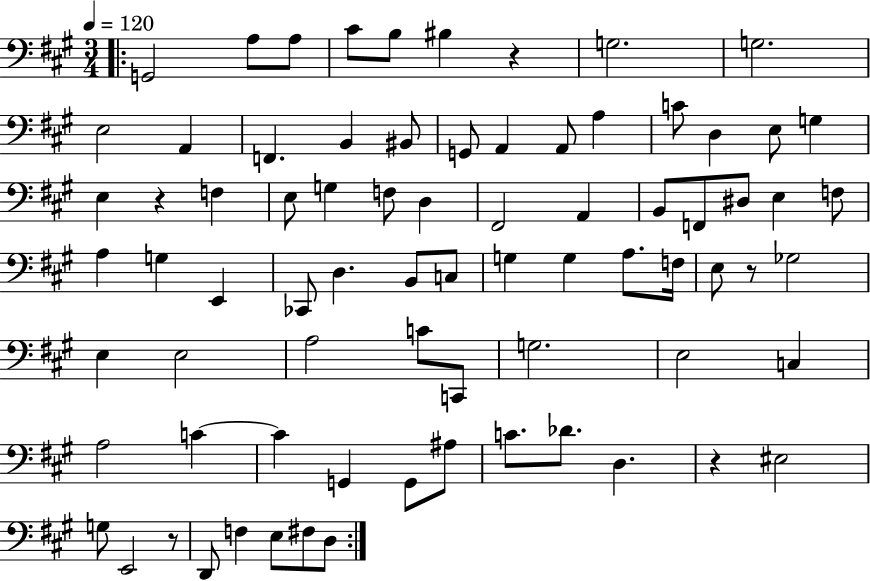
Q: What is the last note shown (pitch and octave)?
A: D3